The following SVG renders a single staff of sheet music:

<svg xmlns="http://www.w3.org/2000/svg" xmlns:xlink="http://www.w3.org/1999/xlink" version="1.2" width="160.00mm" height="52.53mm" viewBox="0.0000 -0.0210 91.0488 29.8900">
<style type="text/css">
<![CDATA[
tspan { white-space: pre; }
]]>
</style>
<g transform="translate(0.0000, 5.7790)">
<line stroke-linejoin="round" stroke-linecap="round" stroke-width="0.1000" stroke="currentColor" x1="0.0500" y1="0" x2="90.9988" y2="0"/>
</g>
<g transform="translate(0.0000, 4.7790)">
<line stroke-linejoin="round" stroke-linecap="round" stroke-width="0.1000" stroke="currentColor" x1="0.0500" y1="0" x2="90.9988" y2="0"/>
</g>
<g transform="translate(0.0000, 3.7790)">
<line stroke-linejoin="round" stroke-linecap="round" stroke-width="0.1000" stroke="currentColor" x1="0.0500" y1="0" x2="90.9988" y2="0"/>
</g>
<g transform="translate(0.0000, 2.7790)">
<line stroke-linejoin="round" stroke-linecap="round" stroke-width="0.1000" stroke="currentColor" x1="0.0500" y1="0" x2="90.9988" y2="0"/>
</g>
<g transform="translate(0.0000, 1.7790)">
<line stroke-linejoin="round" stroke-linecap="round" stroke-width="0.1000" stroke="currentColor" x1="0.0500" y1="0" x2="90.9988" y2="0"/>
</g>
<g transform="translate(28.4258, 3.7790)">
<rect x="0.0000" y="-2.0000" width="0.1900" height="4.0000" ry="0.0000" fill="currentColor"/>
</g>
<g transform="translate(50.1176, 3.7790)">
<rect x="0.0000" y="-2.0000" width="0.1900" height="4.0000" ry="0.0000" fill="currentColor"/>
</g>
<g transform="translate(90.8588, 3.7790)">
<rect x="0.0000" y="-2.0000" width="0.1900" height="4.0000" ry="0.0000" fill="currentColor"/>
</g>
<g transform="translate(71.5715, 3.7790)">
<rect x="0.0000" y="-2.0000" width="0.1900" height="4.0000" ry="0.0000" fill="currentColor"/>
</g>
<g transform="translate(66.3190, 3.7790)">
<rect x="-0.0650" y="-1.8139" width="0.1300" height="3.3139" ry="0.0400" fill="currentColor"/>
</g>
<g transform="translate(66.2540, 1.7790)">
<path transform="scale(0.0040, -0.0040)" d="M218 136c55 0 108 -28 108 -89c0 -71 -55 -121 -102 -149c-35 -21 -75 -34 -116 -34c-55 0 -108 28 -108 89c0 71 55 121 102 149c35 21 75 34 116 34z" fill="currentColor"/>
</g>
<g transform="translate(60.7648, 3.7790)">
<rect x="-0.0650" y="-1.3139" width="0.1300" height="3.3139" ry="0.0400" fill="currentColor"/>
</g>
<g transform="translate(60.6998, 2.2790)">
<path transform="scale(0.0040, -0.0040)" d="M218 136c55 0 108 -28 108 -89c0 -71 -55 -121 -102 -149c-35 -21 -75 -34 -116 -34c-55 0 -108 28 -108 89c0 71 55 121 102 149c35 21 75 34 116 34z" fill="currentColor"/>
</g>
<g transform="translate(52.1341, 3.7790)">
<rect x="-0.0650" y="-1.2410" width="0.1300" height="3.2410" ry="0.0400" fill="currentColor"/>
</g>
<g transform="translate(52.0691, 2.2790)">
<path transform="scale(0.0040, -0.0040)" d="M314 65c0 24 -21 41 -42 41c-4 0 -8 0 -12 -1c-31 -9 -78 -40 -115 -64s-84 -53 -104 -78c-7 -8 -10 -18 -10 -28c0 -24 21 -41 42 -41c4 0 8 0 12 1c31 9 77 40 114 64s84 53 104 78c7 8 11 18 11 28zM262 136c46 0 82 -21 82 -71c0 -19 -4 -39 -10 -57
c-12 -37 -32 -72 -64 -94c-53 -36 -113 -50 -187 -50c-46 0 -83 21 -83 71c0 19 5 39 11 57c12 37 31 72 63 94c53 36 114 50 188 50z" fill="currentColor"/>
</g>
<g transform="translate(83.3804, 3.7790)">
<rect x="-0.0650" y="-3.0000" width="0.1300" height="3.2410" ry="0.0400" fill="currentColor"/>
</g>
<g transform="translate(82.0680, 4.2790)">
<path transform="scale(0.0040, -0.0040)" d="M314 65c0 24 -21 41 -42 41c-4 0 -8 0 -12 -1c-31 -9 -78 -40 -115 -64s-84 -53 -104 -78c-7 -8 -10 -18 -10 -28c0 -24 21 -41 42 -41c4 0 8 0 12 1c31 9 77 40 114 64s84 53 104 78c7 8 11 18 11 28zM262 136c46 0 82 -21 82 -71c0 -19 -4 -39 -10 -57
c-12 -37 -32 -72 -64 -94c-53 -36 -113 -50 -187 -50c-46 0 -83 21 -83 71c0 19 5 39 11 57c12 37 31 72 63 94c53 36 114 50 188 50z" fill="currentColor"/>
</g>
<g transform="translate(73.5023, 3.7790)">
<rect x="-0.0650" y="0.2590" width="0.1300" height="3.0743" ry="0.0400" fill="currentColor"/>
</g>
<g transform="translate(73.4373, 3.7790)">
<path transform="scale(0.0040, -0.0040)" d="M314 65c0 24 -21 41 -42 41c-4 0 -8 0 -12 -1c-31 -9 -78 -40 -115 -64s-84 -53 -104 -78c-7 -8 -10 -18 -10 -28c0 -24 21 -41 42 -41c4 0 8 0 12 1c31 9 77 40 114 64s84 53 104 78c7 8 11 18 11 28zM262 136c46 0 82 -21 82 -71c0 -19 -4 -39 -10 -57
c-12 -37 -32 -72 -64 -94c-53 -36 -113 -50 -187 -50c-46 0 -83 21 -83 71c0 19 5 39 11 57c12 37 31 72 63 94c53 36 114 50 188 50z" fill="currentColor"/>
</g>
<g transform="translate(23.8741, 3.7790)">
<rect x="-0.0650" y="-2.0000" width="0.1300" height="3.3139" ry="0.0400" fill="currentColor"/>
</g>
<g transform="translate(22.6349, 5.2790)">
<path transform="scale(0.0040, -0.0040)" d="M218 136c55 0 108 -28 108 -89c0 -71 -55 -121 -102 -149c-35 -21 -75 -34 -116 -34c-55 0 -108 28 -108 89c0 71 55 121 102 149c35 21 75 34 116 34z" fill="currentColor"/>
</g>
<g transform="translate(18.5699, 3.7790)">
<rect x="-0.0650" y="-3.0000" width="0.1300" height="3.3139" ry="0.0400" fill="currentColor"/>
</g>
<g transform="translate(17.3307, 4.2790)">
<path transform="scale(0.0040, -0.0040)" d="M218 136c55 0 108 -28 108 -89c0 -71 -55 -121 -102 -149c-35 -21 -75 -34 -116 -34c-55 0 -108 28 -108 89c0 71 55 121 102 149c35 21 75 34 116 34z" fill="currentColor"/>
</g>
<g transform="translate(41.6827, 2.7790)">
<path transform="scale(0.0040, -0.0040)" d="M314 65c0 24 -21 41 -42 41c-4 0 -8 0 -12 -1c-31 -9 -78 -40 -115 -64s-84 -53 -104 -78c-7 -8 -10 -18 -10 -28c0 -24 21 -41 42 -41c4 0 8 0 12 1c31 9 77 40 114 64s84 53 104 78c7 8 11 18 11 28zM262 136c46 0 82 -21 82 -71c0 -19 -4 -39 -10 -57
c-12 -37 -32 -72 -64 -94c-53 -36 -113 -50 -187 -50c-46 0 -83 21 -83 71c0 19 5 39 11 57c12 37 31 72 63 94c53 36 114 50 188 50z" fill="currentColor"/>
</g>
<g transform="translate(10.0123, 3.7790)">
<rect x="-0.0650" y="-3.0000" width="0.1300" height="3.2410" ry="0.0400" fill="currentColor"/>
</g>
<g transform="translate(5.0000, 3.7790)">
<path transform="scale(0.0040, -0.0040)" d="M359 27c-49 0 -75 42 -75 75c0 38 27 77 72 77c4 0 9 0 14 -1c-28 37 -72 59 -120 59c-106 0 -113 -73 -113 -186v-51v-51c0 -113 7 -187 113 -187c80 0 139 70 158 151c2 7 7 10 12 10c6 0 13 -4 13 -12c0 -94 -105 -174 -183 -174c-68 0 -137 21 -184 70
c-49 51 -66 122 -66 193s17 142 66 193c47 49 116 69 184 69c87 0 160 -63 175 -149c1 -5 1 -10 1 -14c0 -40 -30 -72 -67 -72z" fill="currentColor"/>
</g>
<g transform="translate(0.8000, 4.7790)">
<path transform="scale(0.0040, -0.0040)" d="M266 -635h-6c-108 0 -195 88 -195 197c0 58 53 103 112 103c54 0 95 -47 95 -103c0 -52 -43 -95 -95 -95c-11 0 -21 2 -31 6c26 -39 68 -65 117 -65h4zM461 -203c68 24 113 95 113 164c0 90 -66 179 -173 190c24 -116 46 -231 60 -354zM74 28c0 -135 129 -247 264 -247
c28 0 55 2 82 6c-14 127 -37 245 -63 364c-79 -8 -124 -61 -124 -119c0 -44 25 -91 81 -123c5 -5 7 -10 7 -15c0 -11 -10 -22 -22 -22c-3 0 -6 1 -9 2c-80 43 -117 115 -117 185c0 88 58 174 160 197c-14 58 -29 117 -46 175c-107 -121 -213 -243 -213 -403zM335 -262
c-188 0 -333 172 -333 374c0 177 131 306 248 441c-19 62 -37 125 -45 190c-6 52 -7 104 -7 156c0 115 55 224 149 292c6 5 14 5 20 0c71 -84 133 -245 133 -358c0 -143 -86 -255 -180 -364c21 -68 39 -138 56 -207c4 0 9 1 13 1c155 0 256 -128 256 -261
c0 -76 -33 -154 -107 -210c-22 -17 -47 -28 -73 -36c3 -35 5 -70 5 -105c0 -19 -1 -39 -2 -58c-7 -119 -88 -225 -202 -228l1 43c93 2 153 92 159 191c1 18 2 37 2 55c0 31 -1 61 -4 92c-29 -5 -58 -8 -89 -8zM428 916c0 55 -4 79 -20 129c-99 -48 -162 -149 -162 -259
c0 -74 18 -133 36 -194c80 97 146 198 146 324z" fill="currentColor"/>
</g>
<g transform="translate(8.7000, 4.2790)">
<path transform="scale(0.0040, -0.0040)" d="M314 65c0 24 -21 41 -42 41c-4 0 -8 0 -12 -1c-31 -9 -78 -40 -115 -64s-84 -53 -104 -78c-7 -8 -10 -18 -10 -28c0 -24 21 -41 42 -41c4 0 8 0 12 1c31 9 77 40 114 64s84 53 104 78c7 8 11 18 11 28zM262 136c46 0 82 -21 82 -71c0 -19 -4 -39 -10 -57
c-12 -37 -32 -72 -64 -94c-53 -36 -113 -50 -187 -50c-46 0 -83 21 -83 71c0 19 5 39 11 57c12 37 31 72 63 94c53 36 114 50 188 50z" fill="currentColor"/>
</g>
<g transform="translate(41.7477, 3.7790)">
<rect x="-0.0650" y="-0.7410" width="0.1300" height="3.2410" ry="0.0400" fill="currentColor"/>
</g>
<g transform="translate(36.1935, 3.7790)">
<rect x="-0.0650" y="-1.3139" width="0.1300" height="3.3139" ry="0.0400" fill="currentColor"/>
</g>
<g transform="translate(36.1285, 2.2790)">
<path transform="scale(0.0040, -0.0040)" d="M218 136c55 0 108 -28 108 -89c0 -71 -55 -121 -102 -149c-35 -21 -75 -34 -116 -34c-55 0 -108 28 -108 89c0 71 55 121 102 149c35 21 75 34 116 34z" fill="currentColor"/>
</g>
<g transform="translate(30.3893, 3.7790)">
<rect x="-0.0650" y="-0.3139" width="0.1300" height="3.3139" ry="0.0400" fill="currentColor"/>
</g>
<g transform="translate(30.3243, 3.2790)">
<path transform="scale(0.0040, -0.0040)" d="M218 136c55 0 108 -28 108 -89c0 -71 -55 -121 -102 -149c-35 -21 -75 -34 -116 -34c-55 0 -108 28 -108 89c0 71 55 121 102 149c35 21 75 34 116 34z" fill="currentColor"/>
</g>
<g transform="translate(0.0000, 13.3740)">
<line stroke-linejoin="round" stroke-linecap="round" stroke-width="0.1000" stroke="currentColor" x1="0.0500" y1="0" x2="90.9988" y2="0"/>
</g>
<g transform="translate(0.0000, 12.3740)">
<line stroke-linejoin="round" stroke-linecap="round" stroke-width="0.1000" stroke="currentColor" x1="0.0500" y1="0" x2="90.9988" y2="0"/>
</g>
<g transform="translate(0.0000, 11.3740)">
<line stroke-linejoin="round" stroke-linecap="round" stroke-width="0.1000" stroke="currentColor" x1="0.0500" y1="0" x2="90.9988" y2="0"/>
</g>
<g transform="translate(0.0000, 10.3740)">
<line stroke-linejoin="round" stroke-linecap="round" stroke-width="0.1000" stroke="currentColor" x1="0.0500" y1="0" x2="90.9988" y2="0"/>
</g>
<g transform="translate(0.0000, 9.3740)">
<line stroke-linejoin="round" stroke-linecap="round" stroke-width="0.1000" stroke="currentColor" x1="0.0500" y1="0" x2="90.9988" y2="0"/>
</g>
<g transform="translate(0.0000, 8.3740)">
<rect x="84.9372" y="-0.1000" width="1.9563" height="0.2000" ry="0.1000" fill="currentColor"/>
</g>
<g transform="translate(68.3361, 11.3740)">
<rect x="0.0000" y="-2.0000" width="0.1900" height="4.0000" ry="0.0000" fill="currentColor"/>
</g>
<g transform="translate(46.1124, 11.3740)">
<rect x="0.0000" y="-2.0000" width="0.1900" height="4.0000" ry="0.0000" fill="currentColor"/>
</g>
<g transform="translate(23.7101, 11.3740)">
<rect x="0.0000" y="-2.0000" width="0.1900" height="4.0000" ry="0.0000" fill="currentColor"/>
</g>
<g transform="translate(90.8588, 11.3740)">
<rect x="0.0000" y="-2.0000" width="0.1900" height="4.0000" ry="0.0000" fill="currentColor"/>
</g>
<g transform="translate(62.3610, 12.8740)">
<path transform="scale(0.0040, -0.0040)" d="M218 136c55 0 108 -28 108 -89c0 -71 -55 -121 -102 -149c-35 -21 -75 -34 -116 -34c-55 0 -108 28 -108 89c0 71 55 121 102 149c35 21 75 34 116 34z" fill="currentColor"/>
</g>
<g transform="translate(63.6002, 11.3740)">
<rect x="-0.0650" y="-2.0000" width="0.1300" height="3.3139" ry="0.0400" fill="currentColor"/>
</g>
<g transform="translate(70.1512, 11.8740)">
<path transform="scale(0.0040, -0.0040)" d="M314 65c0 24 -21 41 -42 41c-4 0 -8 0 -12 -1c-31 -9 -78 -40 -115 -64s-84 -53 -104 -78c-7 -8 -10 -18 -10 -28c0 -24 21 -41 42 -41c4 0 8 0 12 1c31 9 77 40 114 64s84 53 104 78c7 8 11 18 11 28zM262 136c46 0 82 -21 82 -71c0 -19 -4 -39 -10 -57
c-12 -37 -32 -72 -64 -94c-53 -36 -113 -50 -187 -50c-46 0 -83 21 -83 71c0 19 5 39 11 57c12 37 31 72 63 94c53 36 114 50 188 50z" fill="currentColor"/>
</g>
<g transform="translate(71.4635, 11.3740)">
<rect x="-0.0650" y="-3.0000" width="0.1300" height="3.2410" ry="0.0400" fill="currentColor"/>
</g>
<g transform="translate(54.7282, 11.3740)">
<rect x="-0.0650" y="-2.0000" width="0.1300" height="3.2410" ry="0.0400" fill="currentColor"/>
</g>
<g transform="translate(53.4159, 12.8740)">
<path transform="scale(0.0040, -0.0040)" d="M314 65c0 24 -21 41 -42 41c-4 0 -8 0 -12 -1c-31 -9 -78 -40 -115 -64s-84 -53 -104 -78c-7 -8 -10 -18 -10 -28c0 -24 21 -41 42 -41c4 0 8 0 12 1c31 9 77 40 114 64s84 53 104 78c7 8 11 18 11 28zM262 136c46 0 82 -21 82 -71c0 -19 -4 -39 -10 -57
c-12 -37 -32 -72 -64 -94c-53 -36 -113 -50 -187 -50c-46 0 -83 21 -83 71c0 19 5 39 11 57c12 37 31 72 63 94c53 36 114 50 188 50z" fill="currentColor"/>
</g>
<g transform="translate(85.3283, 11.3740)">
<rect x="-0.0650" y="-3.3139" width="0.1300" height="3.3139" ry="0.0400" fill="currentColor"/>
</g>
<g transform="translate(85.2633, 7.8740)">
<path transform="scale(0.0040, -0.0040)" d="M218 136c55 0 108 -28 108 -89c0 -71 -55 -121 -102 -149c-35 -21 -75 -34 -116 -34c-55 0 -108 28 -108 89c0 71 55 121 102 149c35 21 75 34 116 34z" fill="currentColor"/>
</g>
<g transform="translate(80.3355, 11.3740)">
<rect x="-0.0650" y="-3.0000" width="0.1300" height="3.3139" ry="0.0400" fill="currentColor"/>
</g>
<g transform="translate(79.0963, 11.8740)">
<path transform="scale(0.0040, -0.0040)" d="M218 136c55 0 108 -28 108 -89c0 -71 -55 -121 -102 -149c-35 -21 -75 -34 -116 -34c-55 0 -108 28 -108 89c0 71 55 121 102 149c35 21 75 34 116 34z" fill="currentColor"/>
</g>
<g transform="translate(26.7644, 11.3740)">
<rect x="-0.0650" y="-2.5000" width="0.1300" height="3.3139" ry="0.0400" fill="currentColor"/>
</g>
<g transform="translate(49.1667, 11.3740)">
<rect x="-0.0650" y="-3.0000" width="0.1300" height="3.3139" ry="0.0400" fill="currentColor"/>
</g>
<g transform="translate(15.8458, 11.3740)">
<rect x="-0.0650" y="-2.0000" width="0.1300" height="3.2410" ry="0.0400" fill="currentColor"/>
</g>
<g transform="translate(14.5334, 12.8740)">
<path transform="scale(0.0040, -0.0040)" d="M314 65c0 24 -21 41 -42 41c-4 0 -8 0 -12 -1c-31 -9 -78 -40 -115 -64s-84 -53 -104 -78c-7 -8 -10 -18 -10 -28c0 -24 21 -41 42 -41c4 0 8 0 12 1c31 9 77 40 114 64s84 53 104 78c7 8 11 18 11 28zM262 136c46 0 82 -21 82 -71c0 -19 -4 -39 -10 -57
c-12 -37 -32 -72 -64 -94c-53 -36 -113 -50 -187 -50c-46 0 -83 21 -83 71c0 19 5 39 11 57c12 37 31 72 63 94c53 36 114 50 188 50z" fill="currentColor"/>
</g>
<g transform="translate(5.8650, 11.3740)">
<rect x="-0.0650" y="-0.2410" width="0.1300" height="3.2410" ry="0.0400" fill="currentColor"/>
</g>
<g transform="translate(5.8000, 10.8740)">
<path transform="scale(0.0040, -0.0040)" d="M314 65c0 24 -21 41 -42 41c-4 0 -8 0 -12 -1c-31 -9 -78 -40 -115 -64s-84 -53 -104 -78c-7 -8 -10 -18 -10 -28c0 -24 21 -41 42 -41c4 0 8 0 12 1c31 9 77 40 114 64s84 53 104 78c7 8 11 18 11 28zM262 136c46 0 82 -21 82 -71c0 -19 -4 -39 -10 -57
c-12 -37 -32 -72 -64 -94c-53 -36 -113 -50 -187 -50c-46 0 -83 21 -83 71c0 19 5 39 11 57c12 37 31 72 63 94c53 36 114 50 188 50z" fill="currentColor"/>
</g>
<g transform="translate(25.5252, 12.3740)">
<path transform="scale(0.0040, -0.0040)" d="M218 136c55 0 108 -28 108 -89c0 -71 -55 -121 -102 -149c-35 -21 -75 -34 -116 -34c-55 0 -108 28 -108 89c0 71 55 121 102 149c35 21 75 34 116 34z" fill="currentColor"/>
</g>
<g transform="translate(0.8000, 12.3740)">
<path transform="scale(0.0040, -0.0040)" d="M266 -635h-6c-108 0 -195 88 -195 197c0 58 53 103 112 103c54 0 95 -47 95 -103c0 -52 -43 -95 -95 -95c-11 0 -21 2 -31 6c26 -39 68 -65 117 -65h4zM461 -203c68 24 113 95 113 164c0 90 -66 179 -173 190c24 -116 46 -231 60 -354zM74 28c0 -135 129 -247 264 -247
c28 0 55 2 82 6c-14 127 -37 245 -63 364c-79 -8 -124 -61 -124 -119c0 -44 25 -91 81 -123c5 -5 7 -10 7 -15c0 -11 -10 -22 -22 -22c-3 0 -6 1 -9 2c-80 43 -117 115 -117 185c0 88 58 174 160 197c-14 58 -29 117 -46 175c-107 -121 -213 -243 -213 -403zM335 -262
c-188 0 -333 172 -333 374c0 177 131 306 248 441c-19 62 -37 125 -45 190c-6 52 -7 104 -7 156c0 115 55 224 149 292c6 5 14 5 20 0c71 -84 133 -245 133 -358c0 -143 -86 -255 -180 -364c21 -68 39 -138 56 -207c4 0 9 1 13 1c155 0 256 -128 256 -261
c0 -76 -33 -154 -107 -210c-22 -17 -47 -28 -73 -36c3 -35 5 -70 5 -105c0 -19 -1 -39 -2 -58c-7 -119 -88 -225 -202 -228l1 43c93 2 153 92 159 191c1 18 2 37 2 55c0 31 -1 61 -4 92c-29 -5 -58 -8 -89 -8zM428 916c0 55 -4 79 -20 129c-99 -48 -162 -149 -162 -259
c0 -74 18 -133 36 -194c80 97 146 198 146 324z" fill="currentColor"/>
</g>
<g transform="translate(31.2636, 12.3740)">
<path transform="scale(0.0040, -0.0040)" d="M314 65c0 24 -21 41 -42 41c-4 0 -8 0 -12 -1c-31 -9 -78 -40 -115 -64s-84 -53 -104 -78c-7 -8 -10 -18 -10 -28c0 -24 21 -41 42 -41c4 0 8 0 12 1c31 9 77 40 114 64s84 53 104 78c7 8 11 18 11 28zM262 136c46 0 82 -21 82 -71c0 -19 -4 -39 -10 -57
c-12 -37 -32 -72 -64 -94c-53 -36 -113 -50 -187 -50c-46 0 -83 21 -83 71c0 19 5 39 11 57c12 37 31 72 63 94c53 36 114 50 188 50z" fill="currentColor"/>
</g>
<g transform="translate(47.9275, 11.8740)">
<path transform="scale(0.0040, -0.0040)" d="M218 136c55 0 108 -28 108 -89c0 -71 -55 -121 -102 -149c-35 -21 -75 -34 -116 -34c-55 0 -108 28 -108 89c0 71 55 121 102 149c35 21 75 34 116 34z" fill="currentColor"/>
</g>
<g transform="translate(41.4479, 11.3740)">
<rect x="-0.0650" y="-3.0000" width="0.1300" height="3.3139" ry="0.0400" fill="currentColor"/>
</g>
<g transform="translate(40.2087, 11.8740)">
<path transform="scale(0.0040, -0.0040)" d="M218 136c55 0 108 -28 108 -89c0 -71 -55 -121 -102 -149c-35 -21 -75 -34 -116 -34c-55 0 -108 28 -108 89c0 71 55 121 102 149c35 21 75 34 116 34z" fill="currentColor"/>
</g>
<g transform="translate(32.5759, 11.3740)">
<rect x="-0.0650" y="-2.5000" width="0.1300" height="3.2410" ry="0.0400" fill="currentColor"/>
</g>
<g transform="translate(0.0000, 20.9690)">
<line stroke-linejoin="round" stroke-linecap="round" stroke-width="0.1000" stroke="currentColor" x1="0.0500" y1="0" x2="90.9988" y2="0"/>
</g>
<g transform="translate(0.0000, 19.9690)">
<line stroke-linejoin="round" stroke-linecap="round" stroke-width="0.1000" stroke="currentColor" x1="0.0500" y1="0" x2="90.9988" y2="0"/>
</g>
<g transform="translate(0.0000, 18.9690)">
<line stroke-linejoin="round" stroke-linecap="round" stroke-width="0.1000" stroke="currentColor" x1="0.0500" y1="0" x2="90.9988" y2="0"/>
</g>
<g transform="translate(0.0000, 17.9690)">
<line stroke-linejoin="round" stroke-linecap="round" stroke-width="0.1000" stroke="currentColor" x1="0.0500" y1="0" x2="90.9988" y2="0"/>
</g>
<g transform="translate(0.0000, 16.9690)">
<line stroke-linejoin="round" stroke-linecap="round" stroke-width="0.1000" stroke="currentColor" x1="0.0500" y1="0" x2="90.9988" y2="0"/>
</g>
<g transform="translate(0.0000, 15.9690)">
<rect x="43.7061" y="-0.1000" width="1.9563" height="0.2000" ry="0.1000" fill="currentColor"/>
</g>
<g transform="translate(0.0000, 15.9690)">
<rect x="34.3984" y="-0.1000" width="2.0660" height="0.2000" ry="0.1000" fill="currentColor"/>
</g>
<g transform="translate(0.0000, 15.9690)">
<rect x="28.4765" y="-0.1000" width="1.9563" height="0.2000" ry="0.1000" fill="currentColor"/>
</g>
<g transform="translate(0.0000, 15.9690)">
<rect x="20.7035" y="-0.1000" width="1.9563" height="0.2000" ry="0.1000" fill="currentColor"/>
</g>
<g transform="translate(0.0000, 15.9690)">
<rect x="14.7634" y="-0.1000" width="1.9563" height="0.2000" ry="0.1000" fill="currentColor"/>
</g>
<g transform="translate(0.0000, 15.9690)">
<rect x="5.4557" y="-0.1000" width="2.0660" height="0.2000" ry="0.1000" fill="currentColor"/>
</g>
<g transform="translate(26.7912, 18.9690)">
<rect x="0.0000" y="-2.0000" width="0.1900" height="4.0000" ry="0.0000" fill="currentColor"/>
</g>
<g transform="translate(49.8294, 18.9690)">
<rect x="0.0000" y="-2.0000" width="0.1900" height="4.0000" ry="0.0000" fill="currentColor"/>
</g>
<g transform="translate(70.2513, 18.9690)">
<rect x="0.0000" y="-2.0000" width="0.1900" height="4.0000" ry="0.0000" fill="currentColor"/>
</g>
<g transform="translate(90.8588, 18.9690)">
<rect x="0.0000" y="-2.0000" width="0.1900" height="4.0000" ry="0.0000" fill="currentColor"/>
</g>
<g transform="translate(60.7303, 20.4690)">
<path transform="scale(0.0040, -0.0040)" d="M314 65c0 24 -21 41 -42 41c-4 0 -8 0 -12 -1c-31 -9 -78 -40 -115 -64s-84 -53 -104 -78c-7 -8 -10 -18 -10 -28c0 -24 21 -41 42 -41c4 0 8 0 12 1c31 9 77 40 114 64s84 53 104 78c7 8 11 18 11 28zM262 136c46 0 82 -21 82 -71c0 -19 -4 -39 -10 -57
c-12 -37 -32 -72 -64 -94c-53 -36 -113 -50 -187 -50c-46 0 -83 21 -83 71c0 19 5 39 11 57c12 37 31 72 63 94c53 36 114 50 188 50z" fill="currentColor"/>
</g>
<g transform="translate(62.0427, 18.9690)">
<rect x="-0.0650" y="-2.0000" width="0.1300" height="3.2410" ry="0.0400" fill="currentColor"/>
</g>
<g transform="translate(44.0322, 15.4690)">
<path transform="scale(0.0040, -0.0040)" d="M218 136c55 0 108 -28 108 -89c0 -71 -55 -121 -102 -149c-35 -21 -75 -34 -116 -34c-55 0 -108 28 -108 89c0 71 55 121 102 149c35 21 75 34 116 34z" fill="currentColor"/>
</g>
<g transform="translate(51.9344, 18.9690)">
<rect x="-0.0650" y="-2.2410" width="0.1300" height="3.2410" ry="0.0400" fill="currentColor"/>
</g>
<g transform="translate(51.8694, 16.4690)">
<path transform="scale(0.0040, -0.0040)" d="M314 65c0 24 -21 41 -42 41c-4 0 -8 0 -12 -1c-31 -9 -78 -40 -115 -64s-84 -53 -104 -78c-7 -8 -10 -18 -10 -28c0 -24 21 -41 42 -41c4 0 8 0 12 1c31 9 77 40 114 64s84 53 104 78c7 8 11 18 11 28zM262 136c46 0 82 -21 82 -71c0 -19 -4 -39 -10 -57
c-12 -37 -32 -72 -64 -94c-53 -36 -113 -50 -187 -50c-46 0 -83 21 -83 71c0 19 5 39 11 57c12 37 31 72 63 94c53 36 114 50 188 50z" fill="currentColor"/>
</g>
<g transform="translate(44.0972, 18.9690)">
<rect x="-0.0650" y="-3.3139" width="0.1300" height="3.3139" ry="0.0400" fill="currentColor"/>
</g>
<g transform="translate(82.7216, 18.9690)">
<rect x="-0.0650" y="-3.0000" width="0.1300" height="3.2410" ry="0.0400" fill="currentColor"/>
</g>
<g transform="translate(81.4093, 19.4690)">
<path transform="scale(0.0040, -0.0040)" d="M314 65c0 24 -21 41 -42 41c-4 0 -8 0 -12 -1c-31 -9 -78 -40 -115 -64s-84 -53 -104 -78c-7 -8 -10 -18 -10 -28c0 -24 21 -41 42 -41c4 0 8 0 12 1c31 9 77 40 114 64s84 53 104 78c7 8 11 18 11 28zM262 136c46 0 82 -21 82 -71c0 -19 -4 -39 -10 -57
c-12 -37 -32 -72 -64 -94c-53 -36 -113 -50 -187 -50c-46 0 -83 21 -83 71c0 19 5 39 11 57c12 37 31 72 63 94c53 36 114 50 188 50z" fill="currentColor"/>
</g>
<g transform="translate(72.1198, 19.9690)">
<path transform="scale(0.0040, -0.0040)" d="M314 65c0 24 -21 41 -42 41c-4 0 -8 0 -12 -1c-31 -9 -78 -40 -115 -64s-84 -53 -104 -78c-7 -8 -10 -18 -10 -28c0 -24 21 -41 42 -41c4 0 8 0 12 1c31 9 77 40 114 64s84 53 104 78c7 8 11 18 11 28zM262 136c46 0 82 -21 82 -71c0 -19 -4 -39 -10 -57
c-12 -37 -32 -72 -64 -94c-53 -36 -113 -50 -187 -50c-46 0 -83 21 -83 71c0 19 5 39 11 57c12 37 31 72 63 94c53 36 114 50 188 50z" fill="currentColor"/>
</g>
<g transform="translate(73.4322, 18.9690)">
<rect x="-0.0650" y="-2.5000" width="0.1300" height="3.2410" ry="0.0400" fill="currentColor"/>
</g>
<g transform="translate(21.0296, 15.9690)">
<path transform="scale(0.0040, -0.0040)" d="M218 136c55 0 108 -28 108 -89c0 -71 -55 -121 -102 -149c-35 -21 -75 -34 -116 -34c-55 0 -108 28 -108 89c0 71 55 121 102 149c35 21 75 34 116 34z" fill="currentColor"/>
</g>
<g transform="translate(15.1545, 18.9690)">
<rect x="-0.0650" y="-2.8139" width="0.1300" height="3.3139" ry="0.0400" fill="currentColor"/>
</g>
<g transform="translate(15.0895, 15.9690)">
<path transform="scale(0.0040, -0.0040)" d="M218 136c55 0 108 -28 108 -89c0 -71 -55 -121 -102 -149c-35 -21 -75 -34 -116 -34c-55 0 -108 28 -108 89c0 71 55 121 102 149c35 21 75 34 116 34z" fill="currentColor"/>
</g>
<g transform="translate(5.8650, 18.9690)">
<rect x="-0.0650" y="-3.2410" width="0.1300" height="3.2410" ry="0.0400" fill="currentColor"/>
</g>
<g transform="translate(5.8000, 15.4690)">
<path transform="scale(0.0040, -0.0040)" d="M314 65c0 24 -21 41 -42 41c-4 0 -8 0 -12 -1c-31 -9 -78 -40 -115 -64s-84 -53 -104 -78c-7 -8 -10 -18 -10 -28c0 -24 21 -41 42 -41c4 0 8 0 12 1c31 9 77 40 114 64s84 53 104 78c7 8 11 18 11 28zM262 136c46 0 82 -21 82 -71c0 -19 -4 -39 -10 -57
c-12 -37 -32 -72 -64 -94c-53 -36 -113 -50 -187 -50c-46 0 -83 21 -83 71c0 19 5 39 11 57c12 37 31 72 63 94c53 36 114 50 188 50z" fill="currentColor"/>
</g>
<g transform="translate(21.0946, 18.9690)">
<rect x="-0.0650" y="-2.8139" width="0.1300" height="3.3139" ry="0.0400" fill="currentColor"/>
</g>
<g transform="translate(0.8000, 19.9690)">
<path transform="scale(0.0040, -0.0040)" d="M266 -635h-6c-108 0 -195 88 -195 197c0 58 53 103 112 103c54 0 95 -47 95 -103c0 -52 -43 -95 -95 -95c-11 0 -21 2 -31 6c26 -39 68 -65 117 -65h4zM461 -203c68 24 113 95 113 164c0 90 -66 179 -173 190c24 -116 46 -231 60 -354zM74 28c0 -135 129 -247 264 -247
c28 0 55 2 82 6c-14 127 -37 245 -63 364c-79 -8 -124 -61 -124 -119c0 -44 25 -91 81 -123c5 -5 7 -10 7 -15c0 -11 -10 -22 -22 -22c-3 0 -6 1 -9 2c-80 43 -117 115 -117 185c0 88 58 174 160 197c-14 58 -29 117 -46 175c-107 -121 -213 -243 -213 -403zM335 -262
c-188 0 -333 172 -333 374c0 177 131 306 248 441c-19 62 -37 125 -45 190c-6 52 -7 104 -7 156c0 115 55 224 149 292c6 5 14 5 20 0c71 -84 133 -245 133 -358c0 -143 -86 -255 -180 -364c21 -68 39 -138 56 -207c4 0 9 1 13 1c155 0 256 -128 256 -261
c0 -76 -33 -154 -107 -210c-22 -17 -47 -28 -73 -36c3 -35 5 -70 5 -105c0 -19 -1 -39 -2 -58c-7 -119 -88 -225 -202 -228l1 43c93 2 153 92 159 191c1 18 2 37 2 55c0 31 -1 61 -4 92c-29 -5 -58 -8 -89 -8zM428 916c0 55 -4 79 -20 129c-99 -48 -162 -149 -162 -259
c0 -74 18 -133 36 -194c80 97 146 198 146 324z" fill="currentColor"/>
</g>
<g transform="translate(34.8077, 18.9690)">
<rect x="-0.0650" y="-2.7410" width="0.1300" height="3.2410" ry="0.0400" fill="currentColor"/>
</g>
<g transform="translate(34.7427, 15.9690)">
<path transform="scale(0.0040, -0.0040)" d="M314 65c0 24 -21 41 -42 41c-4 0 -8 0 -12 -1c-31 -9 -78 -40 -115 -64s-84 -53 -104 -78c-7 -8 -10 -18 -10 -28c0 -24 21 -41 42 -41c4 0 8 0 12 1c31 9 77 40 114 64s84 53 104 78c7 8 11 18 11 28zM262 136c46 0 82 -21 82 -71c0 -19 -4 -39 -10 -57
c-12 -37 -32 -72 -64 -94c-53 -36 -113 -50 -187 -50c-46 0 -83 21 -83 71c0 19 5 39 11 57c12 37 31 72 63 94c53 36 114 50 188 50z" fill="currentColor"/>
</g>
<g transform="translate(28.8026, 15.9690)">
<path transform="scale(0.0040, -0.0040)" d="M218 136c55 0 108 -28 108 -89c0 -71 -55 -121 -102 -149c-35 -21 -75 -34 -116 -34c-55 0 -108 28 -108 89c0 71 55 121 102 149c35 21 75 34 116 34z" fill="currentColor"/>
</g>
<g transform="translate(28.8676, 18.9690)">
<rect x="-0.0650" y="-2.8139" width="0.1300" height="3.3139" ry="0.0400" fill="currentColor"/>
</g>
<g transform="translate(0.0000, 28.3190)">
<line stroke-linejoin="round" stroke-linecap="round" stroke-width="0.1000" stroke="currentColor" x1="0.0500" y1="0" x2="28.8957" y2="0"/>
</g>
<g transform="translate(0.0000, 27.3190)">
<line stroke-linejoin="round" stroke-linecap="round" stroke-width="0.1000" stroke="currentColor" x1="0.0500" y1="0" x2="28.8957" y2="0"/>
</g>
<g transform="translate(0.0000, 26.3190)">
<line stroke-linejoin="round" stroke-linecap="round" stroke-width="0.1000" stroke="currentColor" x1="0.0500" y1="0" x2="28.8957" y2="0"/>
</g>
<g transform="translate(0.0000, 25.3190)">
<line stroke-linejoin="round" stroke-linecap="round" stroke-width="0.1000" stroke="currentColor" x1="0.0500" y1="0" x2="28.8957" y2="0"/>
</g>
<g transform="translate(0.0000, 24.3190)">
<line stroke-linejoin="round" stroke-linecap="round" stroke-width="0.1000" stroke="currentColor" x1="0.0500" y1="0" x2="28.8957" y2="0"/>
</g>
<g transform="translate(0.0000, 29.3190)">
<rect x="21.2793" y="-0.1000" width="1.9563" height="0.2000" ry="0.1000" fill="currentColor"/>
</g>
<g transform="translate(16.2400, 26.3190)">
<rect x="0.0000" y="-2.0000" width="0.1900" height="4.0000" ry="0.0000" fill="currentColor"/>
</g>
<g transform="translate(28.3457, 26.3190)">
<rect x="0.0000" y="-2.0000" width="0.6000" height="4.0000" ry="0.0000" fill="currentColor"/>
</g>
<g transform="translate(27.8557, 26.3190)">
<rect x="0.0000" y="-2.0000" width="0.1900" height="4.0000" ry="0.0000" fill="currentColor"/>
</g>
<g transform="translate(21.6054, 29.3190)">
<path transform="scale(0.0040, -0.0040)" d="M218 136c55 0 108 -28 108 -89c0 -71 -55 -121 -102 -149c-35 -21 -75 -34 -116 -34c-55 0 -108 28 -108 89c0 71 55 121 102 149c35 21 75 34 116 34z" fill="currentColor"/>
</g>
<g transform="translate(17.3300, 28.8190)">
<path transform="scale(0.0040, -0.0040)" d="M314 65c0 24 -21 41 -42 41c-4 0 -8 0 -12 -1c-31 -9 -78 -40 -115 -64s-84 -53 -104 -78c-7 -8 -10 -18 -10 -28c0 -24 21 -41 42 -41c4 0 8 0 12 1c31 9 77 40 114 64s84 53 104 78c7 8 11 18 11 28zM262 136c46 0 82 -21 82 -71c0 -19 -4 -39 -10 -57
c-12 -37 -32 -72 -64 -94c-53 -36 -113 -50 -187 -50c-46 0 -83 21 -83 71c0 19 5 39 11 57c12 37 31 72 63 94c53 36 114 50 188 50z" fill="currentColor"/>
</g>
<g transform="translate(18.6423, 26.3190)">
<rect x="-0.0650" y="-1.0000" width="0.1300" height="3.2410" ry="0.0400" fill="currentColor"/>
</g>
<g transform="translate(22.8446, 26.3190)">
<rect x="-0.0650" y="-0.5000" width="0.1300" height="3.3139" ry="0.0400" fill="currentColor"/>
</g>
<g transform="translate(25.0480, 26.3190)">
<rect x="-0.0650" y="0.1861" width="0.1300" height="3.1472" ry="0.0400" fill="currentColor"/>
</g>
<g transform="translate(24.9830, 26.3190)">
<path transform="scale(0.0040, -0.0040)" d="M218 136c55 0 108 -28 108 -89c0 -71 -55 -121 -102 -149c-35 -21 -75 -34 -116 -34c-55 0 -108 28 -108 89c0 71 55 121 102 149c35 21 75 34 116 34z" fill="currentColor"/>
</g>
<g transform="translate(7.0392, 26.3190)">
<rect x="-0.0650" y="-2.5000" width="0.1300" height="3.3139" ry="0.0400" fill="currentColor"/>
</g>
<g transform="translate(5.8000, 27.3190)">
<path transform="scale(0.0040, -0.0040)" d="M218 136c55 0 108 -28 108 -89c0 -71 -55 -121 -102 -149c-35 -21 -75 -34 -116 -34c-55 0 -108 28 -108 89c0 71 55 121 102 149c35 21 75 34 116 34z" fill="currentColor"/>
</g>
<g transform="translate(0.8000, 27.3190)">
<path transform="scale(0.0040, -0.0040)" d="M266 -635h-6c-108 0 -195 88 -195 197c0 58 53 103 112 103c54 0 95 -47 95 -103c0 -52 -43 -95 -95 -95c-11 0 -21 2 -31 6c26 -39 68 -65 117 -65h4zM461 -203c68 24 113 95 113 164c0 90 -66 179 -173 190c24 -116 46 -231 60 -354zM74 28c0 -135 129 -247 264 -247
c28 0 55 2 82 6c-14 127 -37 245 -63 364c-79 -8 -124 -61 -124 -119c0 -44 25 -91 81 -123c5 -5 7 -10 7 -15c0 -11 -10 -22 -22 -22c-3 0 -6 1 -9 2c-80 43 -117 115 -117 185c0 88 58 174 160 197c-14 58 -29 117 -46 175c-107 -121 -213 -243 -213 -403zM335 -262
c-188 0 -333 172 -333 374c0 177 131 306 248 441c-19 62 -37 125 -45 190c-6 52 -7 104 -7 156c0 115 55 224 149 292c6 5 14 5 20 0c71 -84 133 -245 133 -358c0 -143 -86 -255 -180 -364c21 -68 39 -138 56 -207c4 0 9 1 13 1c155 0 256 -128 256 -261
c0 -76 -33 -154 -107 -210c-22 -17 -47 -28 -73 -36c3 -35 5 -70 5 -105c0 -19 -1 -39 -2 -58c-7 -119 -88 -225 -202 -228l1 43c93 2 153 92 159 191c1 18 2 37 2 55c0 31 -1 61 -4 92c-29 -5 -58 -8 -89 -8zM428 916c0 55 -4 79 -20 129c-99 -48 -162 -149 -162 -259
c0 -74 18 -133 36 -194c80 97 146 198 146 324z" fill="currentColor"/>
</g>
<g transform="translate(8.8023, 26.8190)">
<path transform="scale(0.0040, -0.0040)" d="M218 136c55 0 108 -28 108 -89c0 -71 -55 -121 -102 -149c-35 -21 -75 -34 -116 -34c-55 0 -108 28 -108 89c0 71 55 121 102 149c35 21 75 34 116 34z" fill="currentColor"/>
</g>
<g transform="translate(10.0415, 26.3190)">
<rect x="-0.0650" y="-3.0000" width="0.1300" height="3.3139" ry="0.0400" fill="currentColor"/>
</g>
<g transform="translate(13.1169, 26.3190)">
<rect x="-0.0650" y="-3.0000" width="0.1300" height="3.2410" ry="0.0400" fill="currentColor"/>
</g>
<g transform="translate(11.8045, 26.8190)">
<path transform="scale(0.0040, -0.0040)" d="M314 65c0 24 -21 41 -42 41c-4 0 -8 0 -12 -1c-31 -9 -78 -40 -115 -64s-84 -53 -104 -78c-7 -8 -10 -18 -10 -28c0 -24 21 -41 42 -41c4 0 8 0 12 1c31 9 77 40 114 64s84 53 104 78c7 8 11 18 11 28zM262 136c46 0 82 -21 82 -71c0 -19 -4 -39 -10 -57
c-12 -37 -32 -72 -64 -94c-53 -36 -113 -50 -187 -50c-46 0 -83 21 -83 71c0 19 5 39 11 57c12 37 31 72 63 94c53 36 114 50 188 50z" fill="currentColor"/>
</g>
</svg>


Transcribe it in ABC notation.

X:1
T:
M:C
L:1/8
K:C
A4 A2 F2 | c2 e2 d4 | e4 e2 f2 | B4 A4 |
c4 F4 | G2 G4 A2 | A2 F4 F2 | A4 A2 b2 |
b4 a2 a2 | a2 a4 b2 | g4 F4 | G4 A4 |
G2 A2 A4 | D4 C2 B2 |]